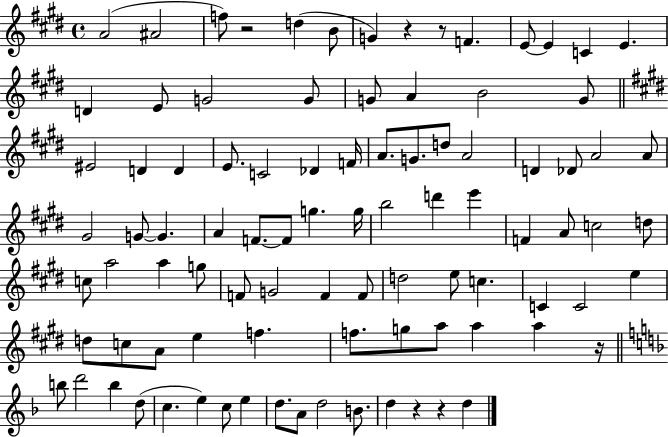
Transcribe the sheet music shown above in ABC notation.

X:1
T:
M:C
L:1/8
K:E
(A4 ^A4 | =f) z4 (=d2 B | =G2) z2 z =F3 | E- E2 =C2 E3 |
=D2 E =G4 =G | =G A2 B4 =G ||
K:E
^E4 =D2 =D2 | E3/2 =C4 _D2 =F/2 | A3/2 =G3/2 =d A4 | =D2 _D A4 A |
G4 =G- =G3 | A2 =F3/2- =F =g3 =g/2 | b4 =d'2 e'2 | =F2 A =c4 =d |
=c a4 a2 =g | =F =G4 =F2 =F | =d4 e =c3 | =C2 =C4 e2 |
=d =c A e2 =f3 | =f3/2 =g a a2 a2 z/2 ||
K:F
=b d'4 =b2 (d | c3 e2) c e2 | d3/2 A d4 =B3/2 | d2 z2 z2 d2 |]